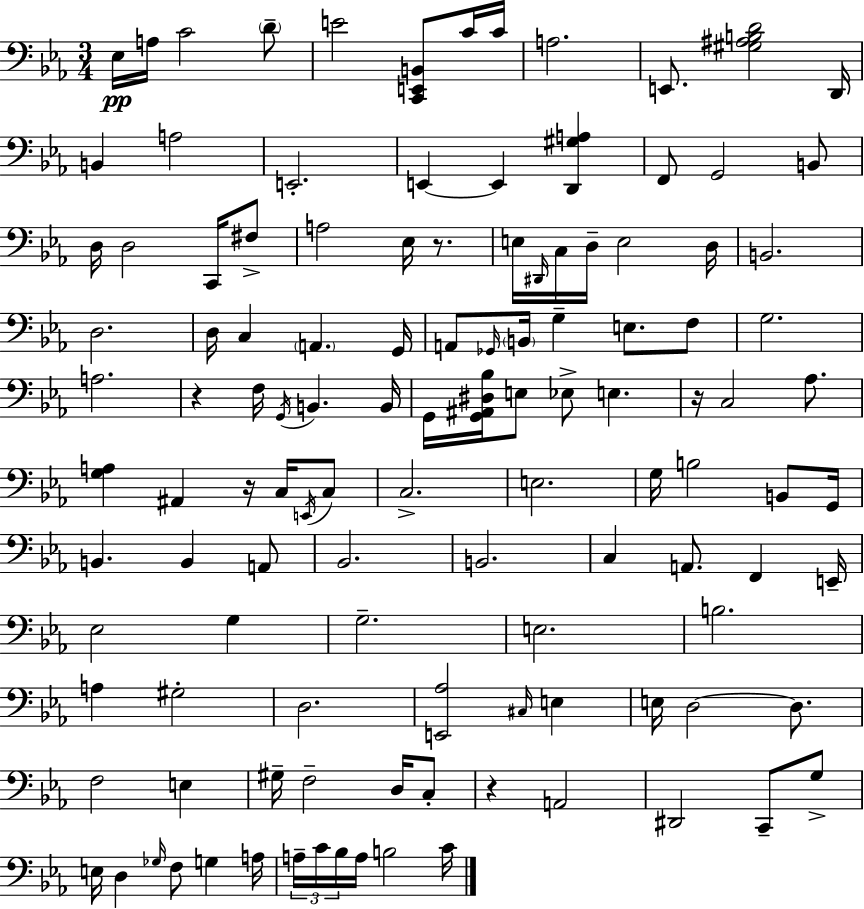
{
  \clef bass
  \numericTimeSignature
  \time 3/4
  \key c \minor
  ees16\pp a16 c'2 \parenthesize d'8-- | e'2 <c, e, b,>8 c'16 c'16 | a2. | e,8. <gis ais b d'>2 d,16 | \break b,4 a2 | e,2.-. | e,4~ e,4 <d, gis a>4 | f,8 g,2 b,8 | \break d16 d2 c,16 fis8-> | a2 ees16 r8. | e16 \grace { dis,16 } c16 d16-- e2 d16 | b,2. | \break d2. | d16 c4 \parenthesize a,4. g,16 | a,8 \grace { ges,16 } \parenthesize b,16 g4-- e8. f8 | g2. | \break a2. | r4 f16 \acciaccatura { g,16 } b,4. b,16 | g,16 <g, ais, dis bes>16 e8 ees8-> e4. | r16 c2 aes8. | \break <g a>4 ais,4 r16 c16 \acciaccatura { e,16 } c8 | c2.-> | e2. | g16 b2 b,8 g,16 | \break b,4. b,4 a,8 | bes,2. | b,2. | c4 a,8. f,4 e,16-- | \break ees2 g4 | g2.-- | e2. | b2. | \break a4 gis2-. | d2. | <e, aes>2 \grace { cis16 } e4 | e16 d2~ d8. | \break f2 e4 | gis16-- f2-- d16 c8-. | r4 a,2 | dis,2 c,8-- g8-> | \break e16 d4 \grace { ges16 } f8 g4 a16 | \tuplet 3/2 { a16-- c'16 bes16 } a16 b2 c'16 | \bar "|."
}